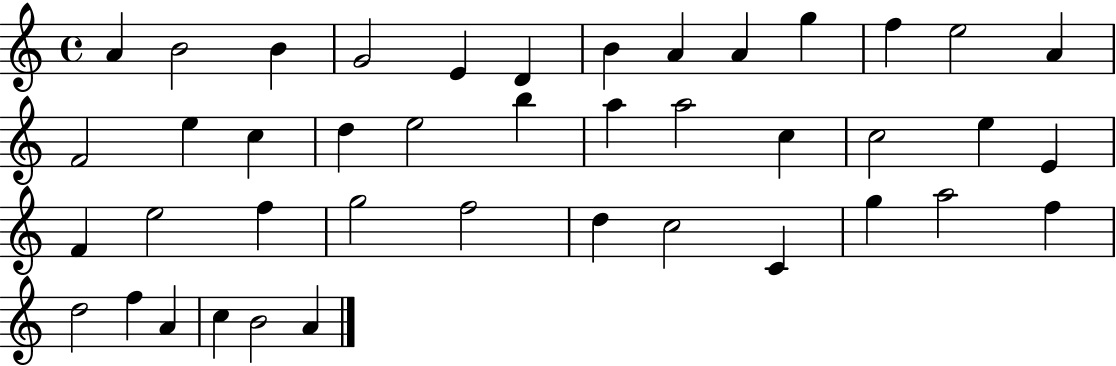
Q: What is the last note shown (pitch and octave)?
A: A4